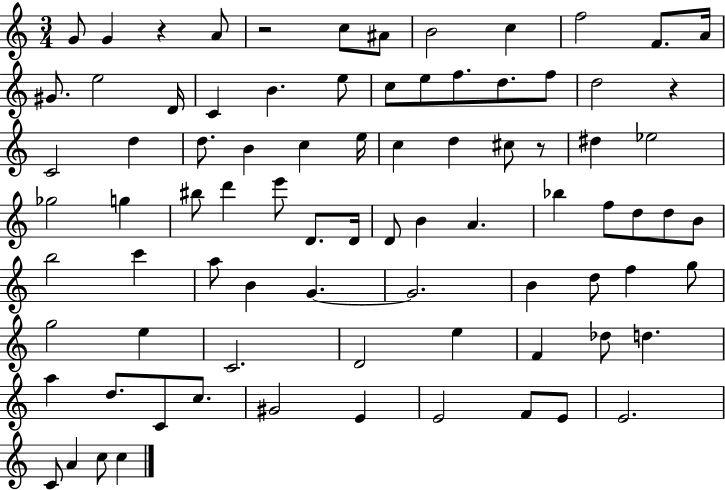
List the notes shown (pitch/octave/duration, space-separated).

G4/e G4/q R/q A4/e R/h C5/e A#4/e B4/h C5/q F5/h F4/e. A4/s G#4/e. E5/h D4/s C4/q B4/q. E5/e C5/e E5/e F5/e. D5/e. F5/e D5/h R/q C4/h D5/q D5/e. B4/q C5/q E5/s C5/q D5/q C#5/e R/e D#5/q Eb5/h Gb5/h G5/q B#5/e D6/q E6/e D4/e. D4/s D4/e B4/q A4/q. Bb5/q F5/e D5/e D5/e B4/e B5/h C6/q A5/e B4/q G4/q. G4/h. B4/q D5/e F5/q G5/e G5/h E5/q C4/h. D4/h E5/q F4/q Db5/e D5/q. A5/q D5/e. C4/e C5/e. G#4/h E4/q E4/h F4/e E4/e E4/h. C4/e A4/q C5/e C5/q